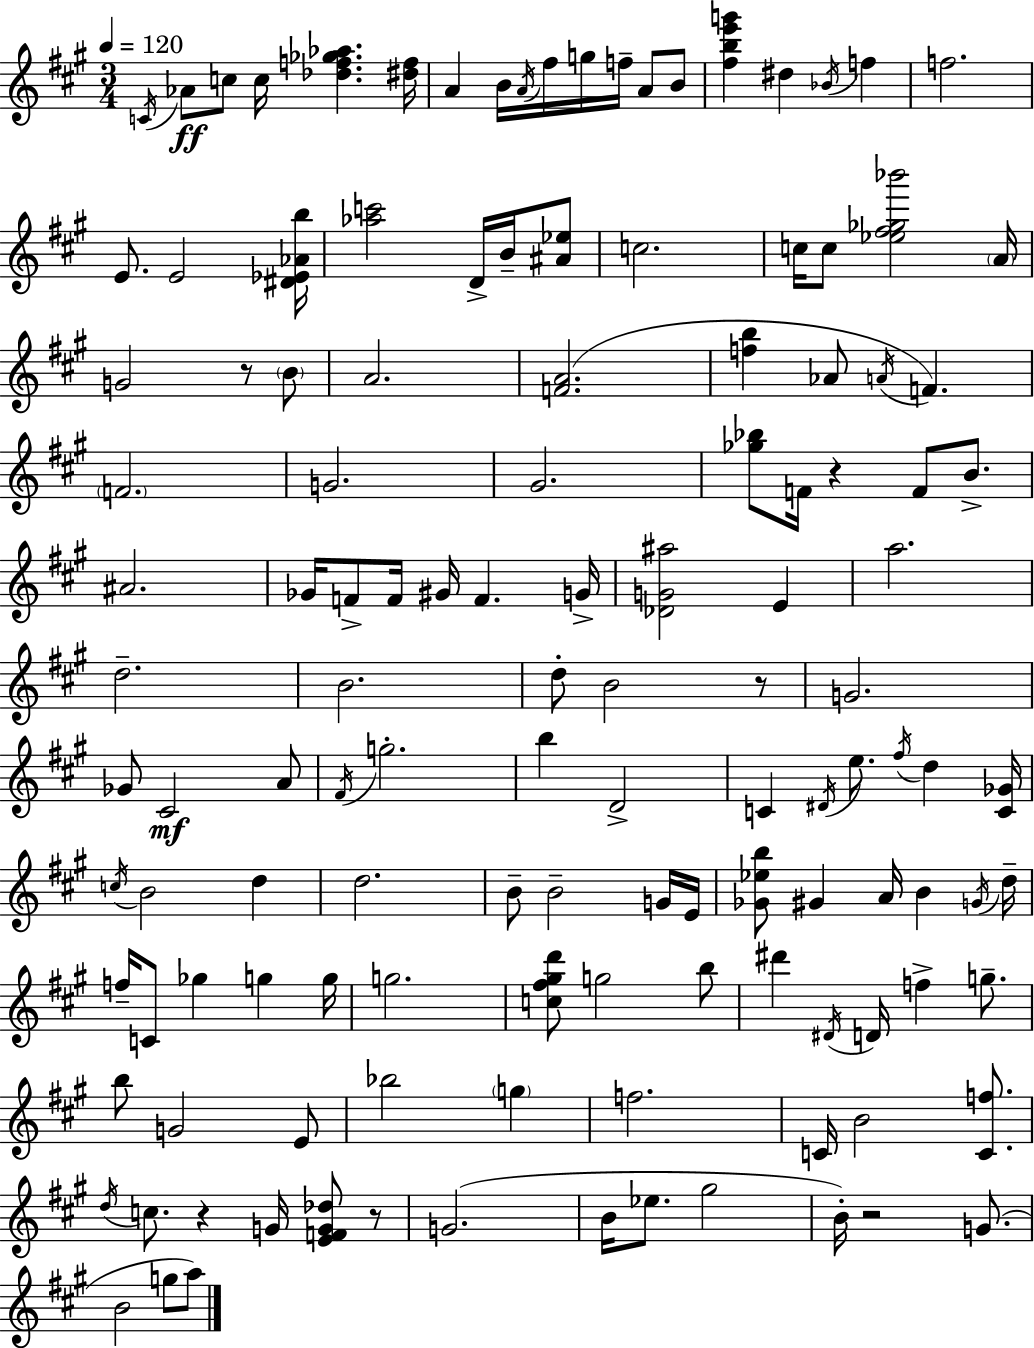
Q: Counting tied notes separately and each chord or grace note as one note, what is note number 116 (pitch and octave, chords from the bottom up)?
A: G4